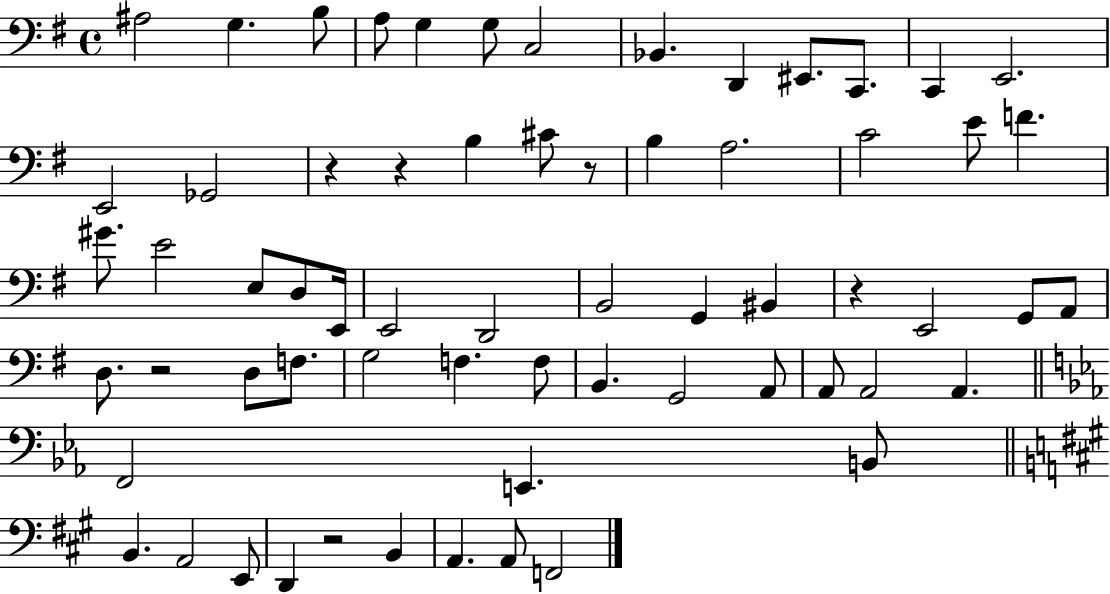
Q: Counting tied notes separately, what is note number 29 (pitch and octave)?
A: D2